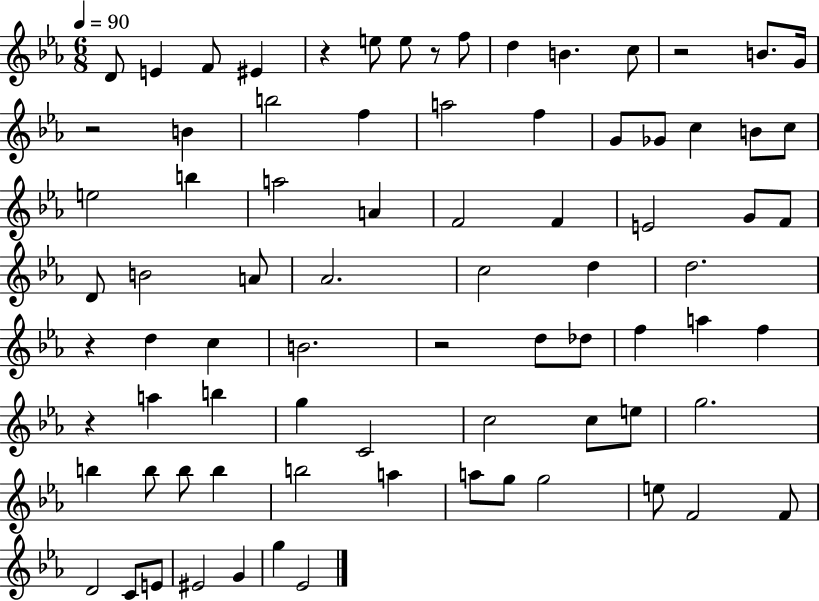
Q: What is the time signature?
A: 6/8